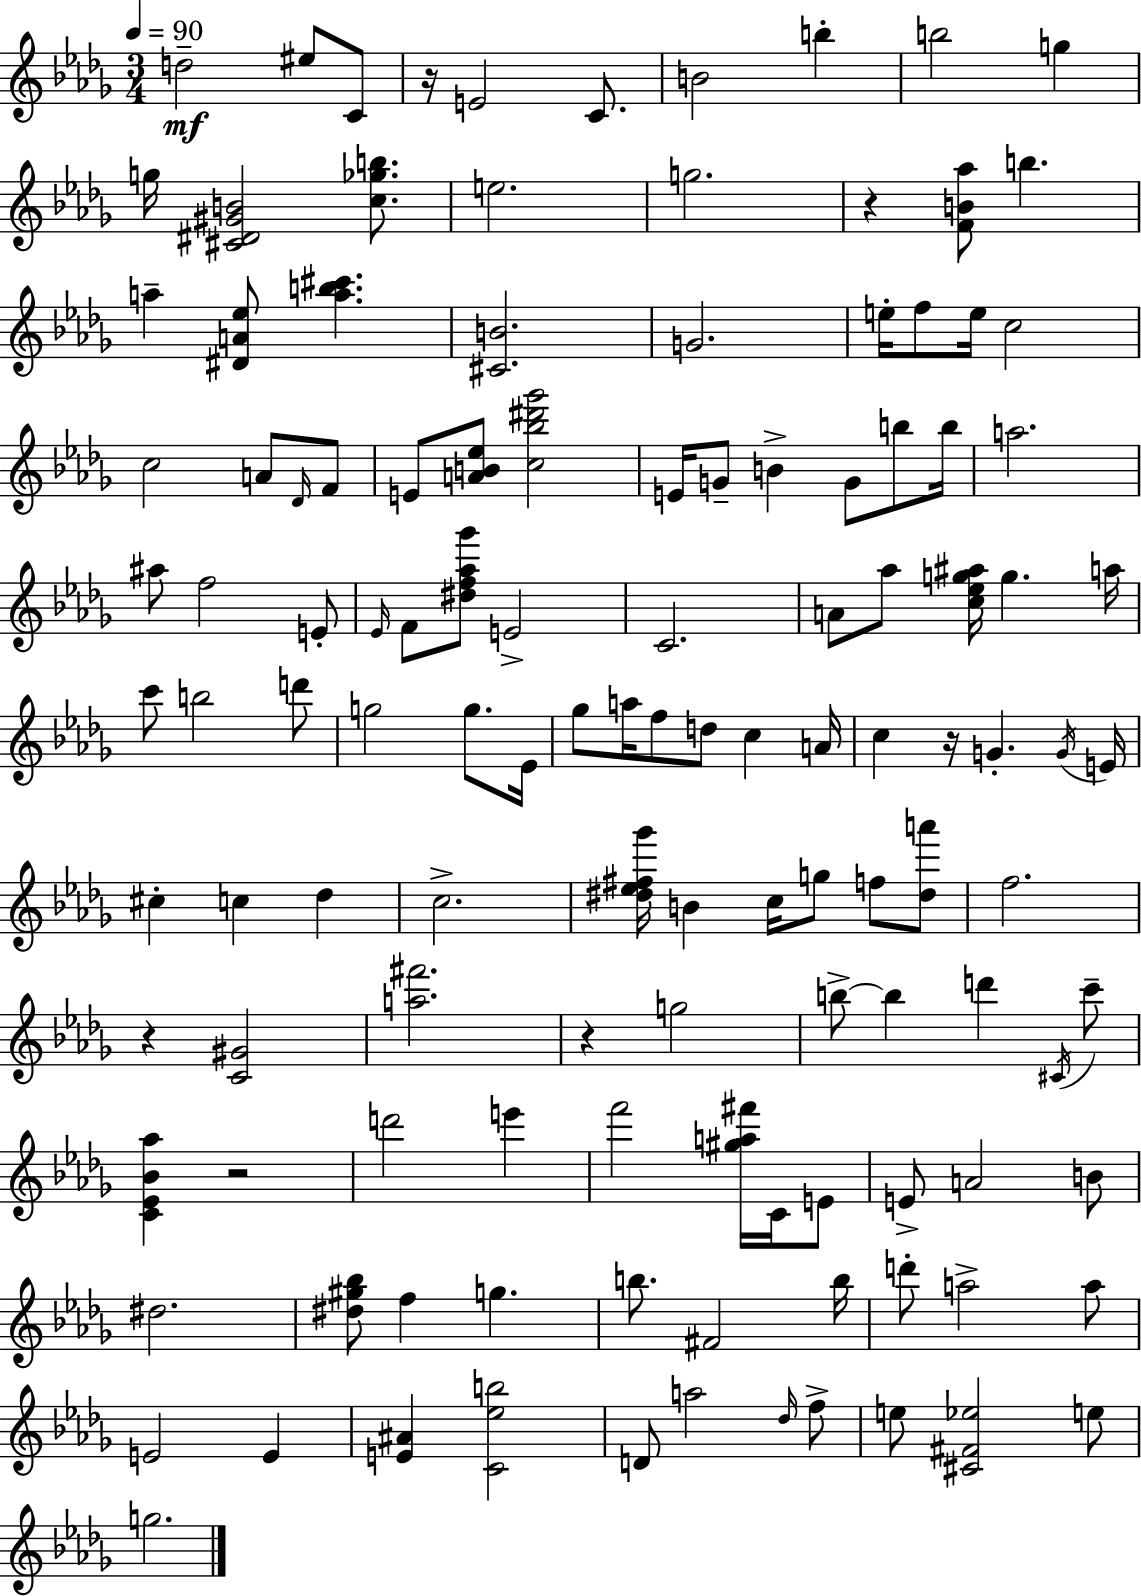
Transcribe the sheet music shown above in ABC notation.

X:1
T:
M:3/4
L:1/8
Q:1/4=90
K:Bbm
!mf!!tenuto!=d4 ^e C | z/2 =E4 C3/2 | =B4 .=b2 | =b4 =g2 |
=g/2 [^C^D^G=B]4 [=c_g=b]3/2 | =e6 | =g6 | z2 [F=Ba] =b3 |
!tenuto!=a2 [^D=Ae] [=a=b^c']3 | [^C=B]6 | =G6 | .=e/2 f =e/2 c4 |
c4 =A {D/2} F | =E [=A=B_e] [c_b^d'g']4 | =E/2 !tenuto!=G !accent!=B2 =G =b =b/2 | =a6 |
^a f4 .=E | {E/2} F [^dfag'] !accent!=E4 | C6 | =A _a [ce=g^a]/2 =g3 =a/2 |
c' =b4 =d' | =g4 =g3/2 E/2 | g =a/2 f =d c2 =A/2 | c2 z/2 .=G3 {/=G/2} =E/2 |
.^c2 =c2 d2 | !accent!c6 | [^de^fg']/2 =B2 c/2 =g =f [^d=a'] | f6 |
z2 [C^G]4 | [=a^f']6 | z2 =g4 | !accent!=b- =b2 =d'2 {/^C/2} !tenuto!=c' |
[CEBa]2 z4 | =d'4 =e'2 | f'4 [^g=a^f']/2 C/2 =E | !accent!=E =A4 =B |
^d6 | [^d^gb] f2 =g3 | =b3/2 ^F4 =b/2 | .=d' !accent!=a4 =a |
=E4 =E2 | [=E^A]2 [C_e=b]4 | =D =a4 {_d/2} !accent!f | =e [^C^F_e]4 =e |
=g6 |]